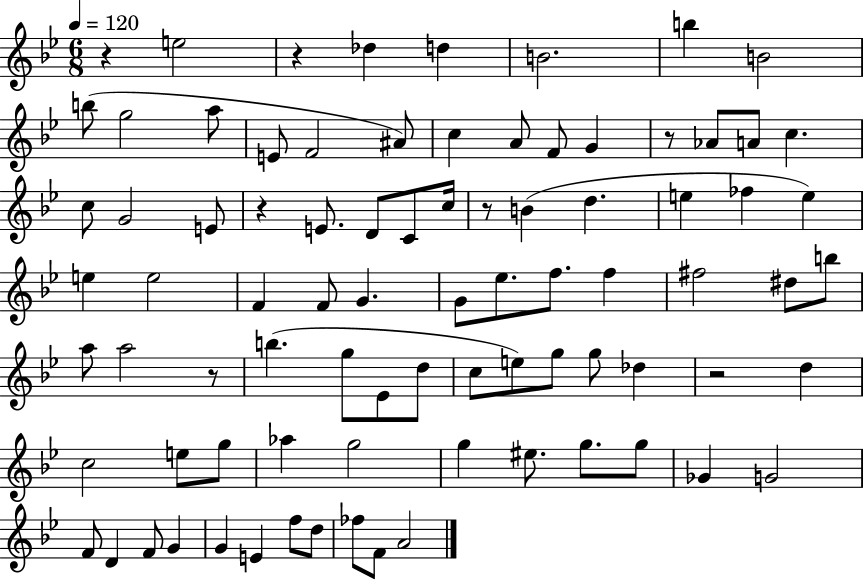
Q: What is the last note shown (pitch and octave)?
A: A4